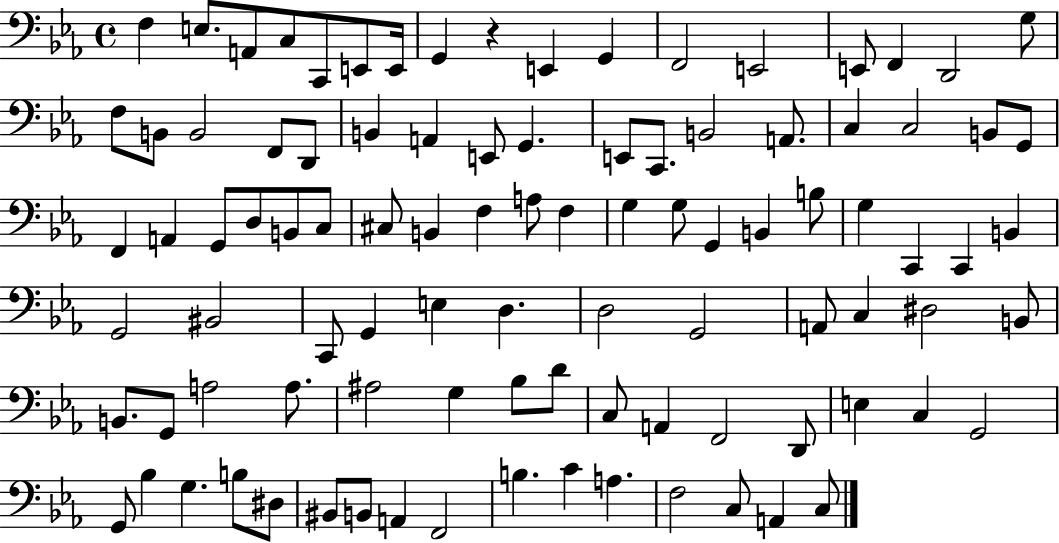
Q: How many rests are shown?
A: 1